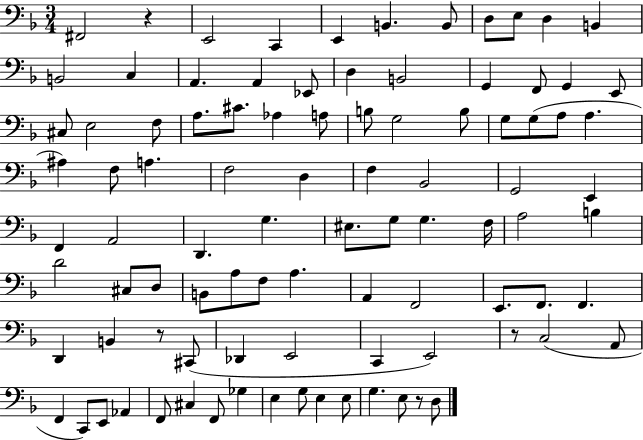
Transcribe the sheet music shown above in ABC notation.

X:1
T:
M:3/4
L:1/8
K:F clef=bass
^F,,4 z2 | E,,4 C,,2 | E,,2 =B,,3 =B,, | D, E, D,2 =B,,2 |
=B,,4 C,2 | A,,3 A,,2 _E,, | D,2 =B,,4 | G,,2 F,, G,,2 E,, |
^C, E,4 F, | A,3/2 ^C3/2 _A,2 =A, | =B, G,4 =B, | G, (G, A, A,3 |
^A,2) F, =A,3 | F,4 D,2 | F,2 B,,4 | G,,4 E,,2 |
F,,2 A,,4 | D,,3 G,3 | ^E,3/2 G, G,3 F,/2 | A,4 =B,2 |
D4 ^C, D, | =B,, A, F, A,3 | A,,2 F,,4 | E,,3/2 F,,3/2 F,,3 |
D,,2 =B,,2 z (^C,, | _D,,2 E,,4 | C,,2 E,,4) | z (C,4 A,, |
F,,2 C,,) E,, _A,,2 | F,, ^C,2 F,, _G,2 | E,2 G, E,2 E, | G,3 E, z D, |]